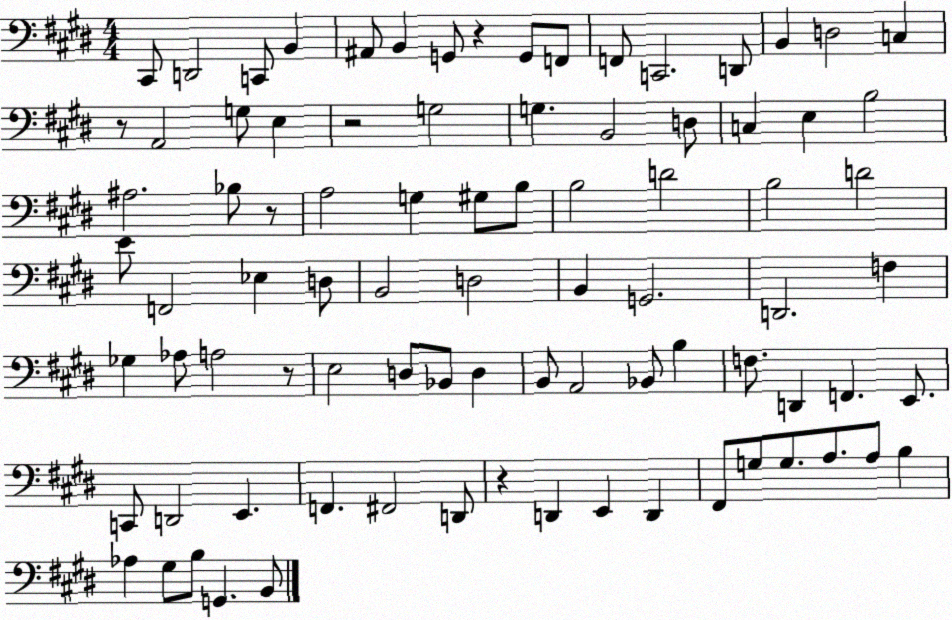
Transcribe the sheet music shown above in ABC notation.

X:1
T:
M:4/4
L:1/8
K:E clef=bass
C,, =D,,4 =C,, B,,2 | ^A,, B,,2 =G,, z2 =G,, =F,, | =F,, =C,,6 =D,, | B,,2 =D,4 =C,2 |
z A,,4 =G, E,2 | z4 =G,4 | =G,3 B,,4 =D, | =C,2 E,2 B,4 |
^A,6 _B, z | A,4 =G,2 ^G, B, | B,4 =D4 | B,4 =D4 |
E =F,,4 _E,2 =D, | B,,4 =D,4 | B,,2 =G,,6 | =D,,6 =F,2 |
_G,2 _A, =A,4 z | E,4 =D, _B,, =D,2 | B,, A,,4 _B,, =B,2 | =F,3/2 =D,,2 =F,,3 E,,3/2 |
=C,, =D,,4 E,,3 | =F,,3 ^F,,4 =D,, | z2 =D,,2 E,,2 =D,,2 | F,, =G, =G,3/2 A,3/2 A, B,2 |
_A,2 G, B, =G,,3 B,, |]